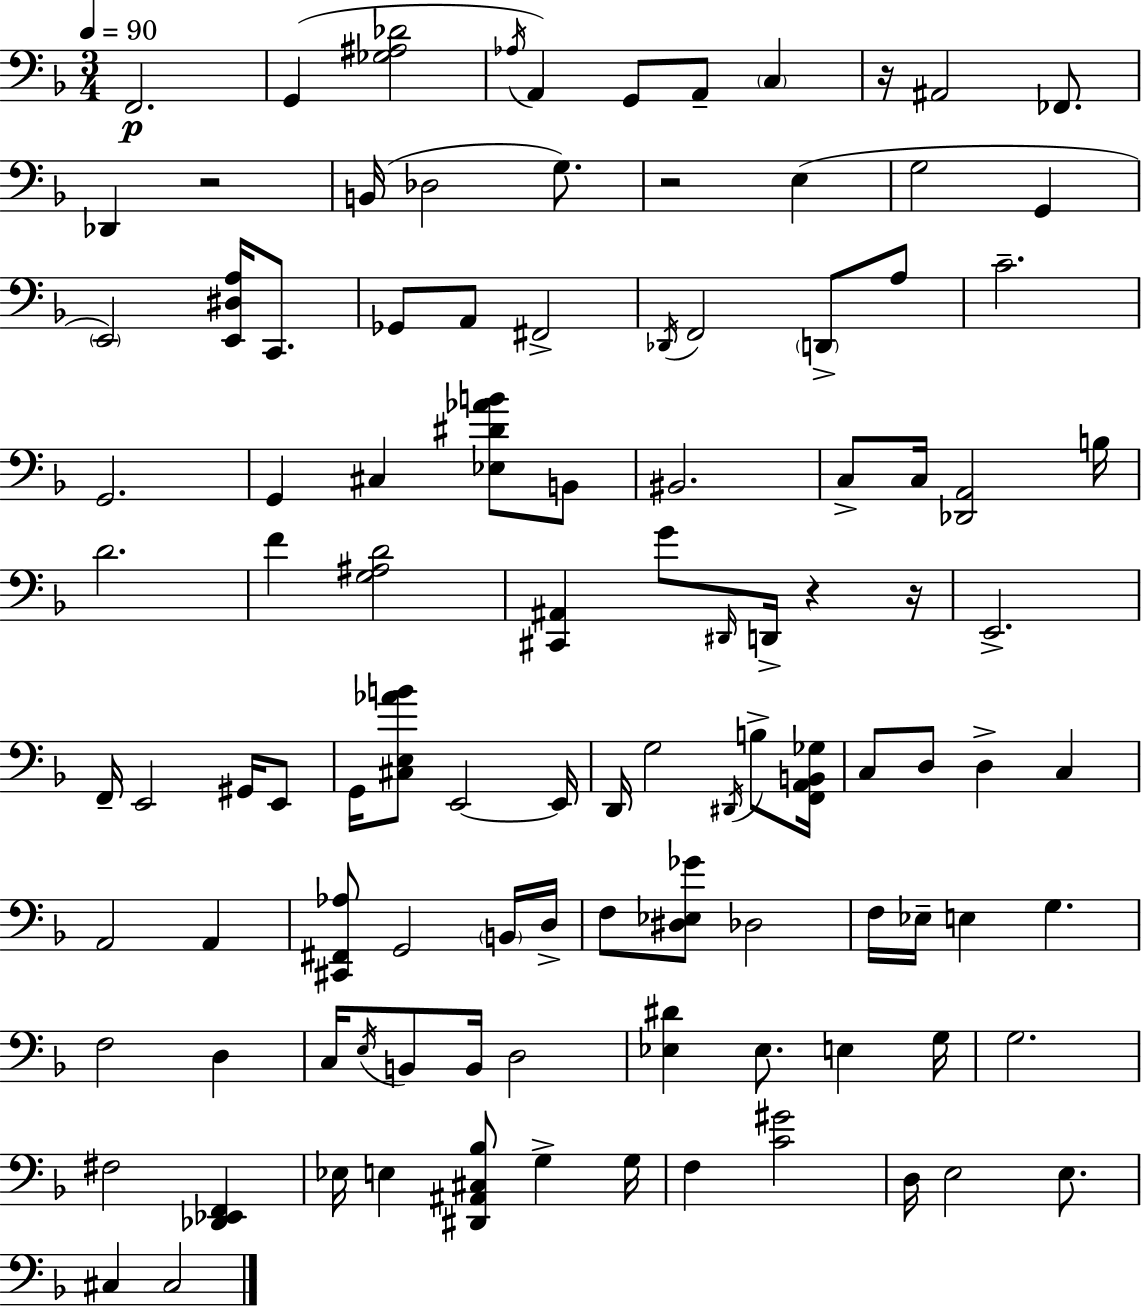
X:1
T:
M:3/4
L:1/8
Q:1/4=90
K:F clef=bass
!p!F,,6 | (G,,2 [_G,^A,_D]4 | {/_A,/2} =A,,2) G,, !tenuto!=A,, C,2 | z/2 ^A,,4 _F,,3/2 |
_D,,2 z4 | (=B,,/2 _D,4 G,3/2) | z4 (E,2 | G,4 G,,2 |
E,,4) [E,,^D,A,]/2 C,,3/2 | _G,, A,, !accent!^F,,4 | {/_D,,/2} F,,4 !accent!=D,, A, | !tenuto!C6 |
G,,6 | G,,2 ^C,2 [_E,^D_A=B] =B,, | ^B,,6 | !accent!C, C,/2 [_D,,A,,]4 =B,/2 |
D6 | F2 [G,^A,D]4 | [^C,,^A,,]2 G {^D,,/2} !accent!=D,,/2 z2 z/2 | !accent!E,,6 |
!tenuto!F,,/2 E,,4 ^G,,/2 E,, | G,,/2 [^C,E,_A=B] E,,4- E,,/2 | D,,/2 G,4 {/^D,,/2} !accent!=B, [F,,A,,=B,,_G,]/2 | C, D, !accent!D,2 C,2 |
A,,4 A,,2 | [^C,,^F,,_A,] G,,4 =B,,/2 !accent!D,/2 | F, [^D,_E,_G] _D,4 | F,/2 !tenuto!_E,/2 =E,2 G,3 |
F,4 D,2 | C,/2 {/E,/2} =B,, =B,,/2 D,4 | [_E,^D]2 _E,3/2 =E,2 G,/2 | G,6 |
^F,4 [_D,,_E,,=F,,]2 | _E,/2 =E,2 [^D,,^A,,^C,B,] !accent!G,2 G,/2 | F,2 [C^G]4 | D,/2 E,4 E,3/2 |
^C,2 ^C,4 |]